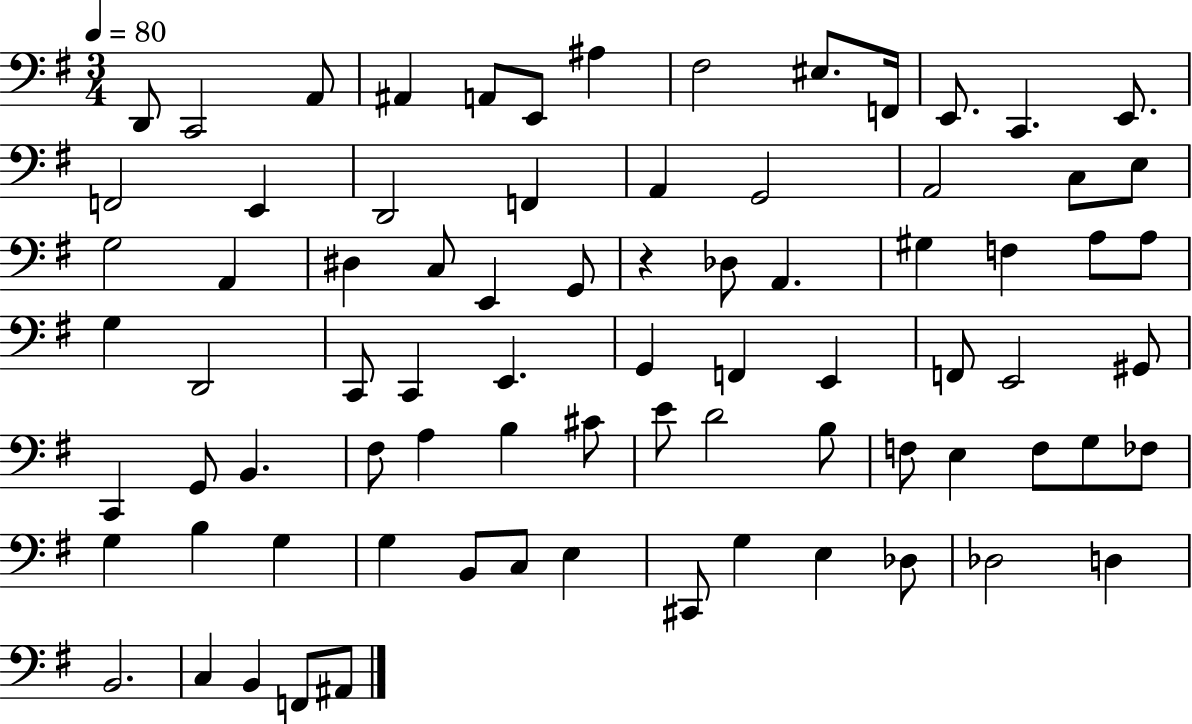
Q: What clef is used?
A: bass